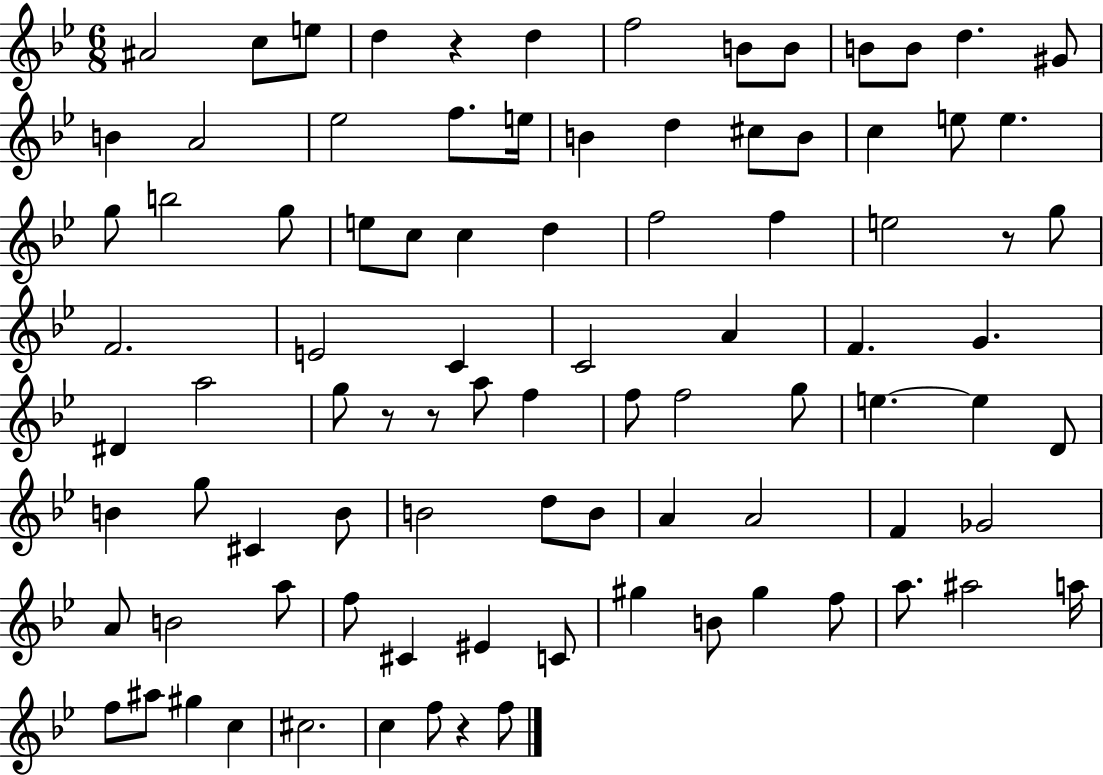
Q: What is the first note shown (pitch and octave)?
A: A#4